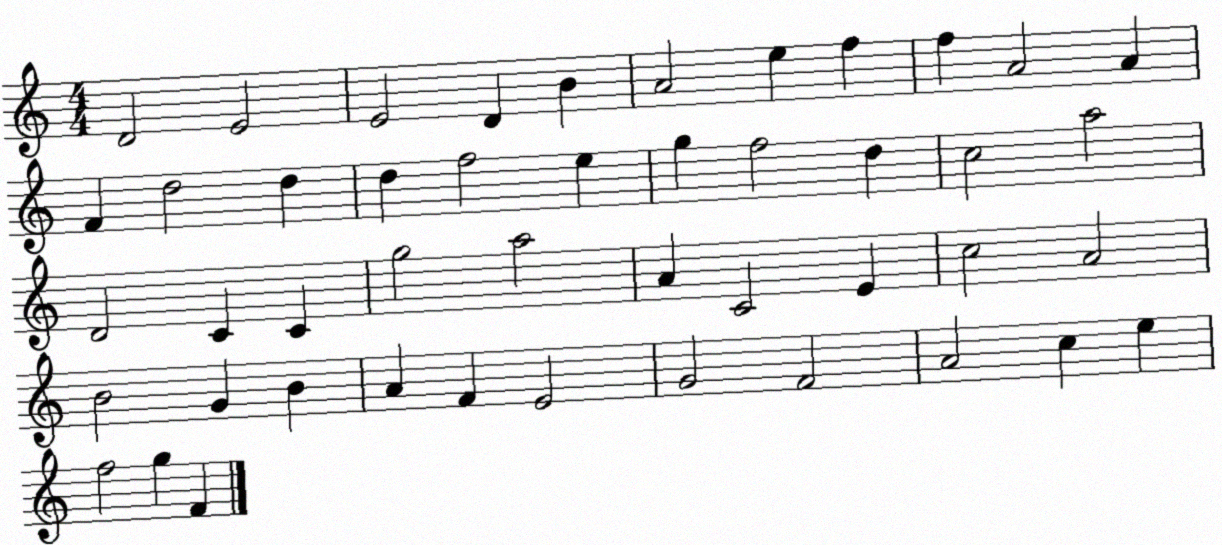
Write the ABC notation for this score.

X:1
T:
M:4/4
L:1/8
K:C
D4 E4 | E4 D2 B2 | A4 e2 f2 | f2 A4 A2 |
F2 d4 d2 | d2 f4 e2 | g2 f4 d2 | c4 a4 |
D4 C2 C2 | g4 a4 | A2 C4 E2 | c4 A4 |
B4 G2 B2 | A2 F2 E4 | G4 F4 | A4 c2 e2 |
f4 g2 F2 |]